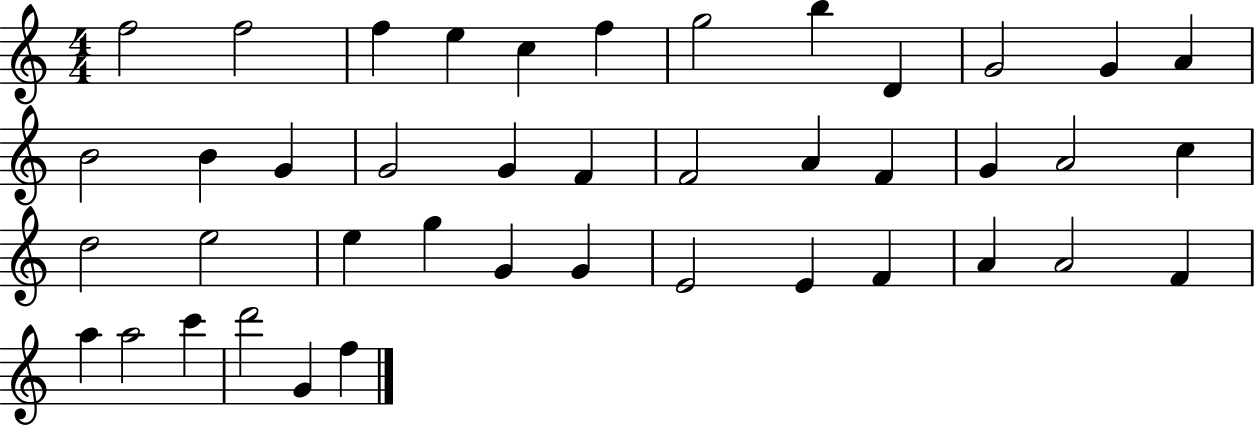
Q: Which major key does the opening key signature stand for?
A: C major